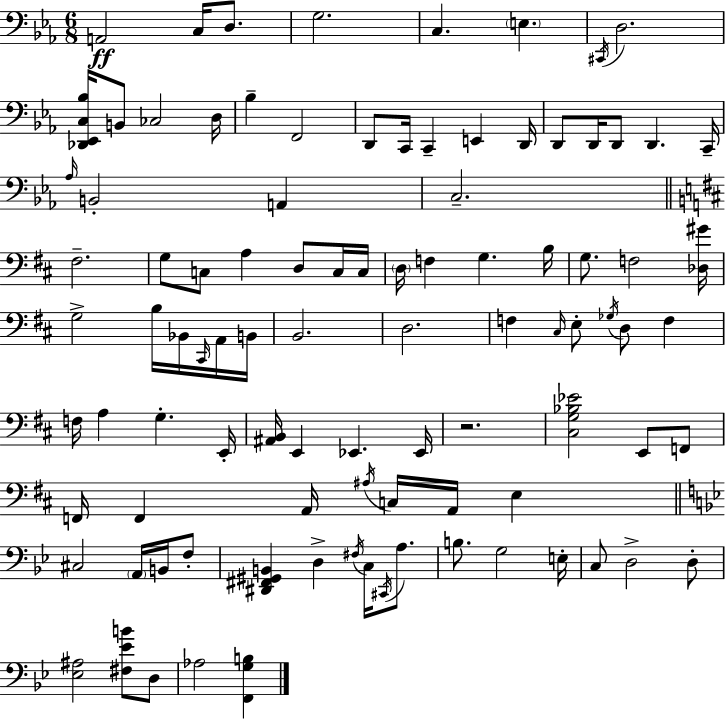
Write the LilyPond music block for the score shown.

{
  \clef bass
  \numericTimeSignature
  \time 6/8
  \key c \minor
  a,2\ff c16 d8. | g2. | c4. \parenthesize e4. | \acciaccatura { cis,16 } d2. | \break <des, ees, c bes>16 b,8 ces2 d16 | bes4-- f,2 | d,8 c,16 c,4-- e,4 d,16 | d,8 d,16 d,8 d,4. c,16-- | \break \grace { aes16 } b,2-. a,4 | c2.-- | \bar "||" \break \key b \minor fis2.-- | g8 c8 a4 d8 c16 c16 | \parenthesize d16 f4 g4. b16 | g8. f2 <des gis'>16 | \break g2-> b16 bes,16 \grace { cis,16 } a,16 b,16 | b,2. | d2. | f4 \grace { cis16 } e8-. \acciaccatura { ges16 } d8 f4 | \break f16 a4 g4.-. e,16-. | <ais, b,>16 e,4 ees,4. ees,16 | r2. | <cis g bes ees'>2 e,8 f,8 | \break f,16 f,4 a,16 \acciaccatura { ais16 } c16 a,16 e4 | \bar "||" \break \key bes \major cis2 \parenthesize a,16 b,16 f8-. | <dis, fis, gis, b,>4 d4-> \acciaccatura { fis16 } c16 \acciaccatura { cis,16 } a8. | b8. g2 e16-. | c8 d2-> d8-. | \break <ees ais>2 <fis ees' b'>8 d8 | aes2 <f, g b>4 | \bar "|."
}